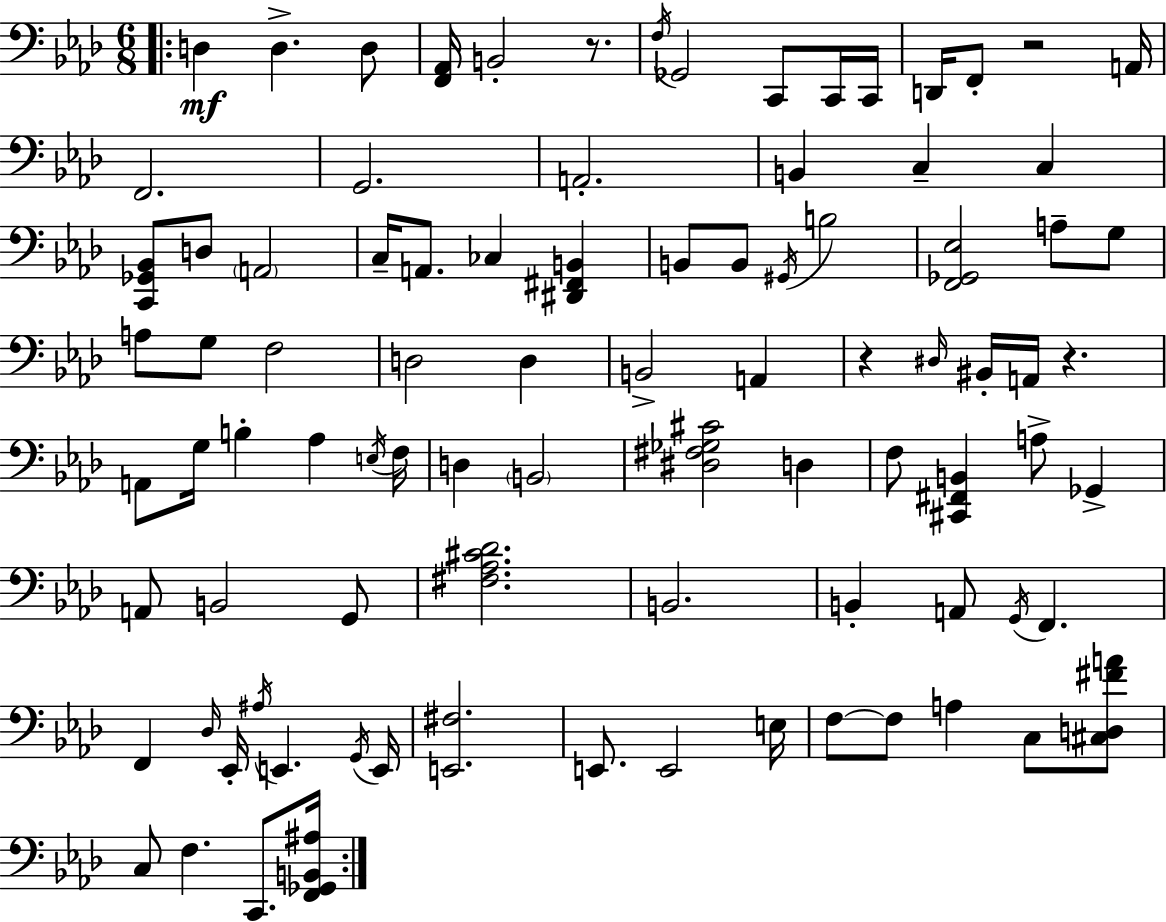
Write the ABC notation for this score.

X:1
T:
M:6/8
L:1/8
K:Fm clef=bass
|: !mf!=D,2 !accent!=D,3 =D, | [F,,A,,]/2 .=B,,4 z3/2 | {/F,/2} _G,,4 C,, C,,/2 C,,/2 | =D,,/2 .F,, z4 =A,,/2 |
F,,6 | G,,6 | .=A,,6 | =B,,2 !tenuto!C,2 C,2 |
[C,,_G,,B,,] =D, =A,,4 | !tenuto!C,/2 =A,,3/2 _C,2 [^D,,^F,,=B,,]2 | =B,, =B,, {/^G,,/2} =B,4 | [F,,_G,,E,]4 !tenuto!=A, =G, |
=A, G, F,4 | =D,4 =D,2 | !accent!=B,,4 =A,,2 | z2 {^D,/2} .^B,,/2 =A,,/2 z3 |
=A,, G,/2 .=B,2 _A,2 {/=E,/2} F,/2 | =D,2 =B,,4 | [^D,^F,_G,^C]4 =D,2 | F, [^C,,^F,,=B,,]2 !accent!=A, !accent!_G,,2 |
=A,, =B,,4 G,, | [^F,A,^CD]6 | =B,,6 | .=B,,2 =A,, {/G,,/2} F,,3 |
F,,2 {D,/2} .E,,/2 {/^A,/2} =E,,3 {/G,,/2} =E,,/2 | [=E,,^F,]6 | =E,,3/2 =E,,4 =E,/2 | F,- F, =A,2 C, [^C,=D,^F=A] |
C, F,3 C,,3/2 [F,,_G,,=B,,^A,]/2 :|